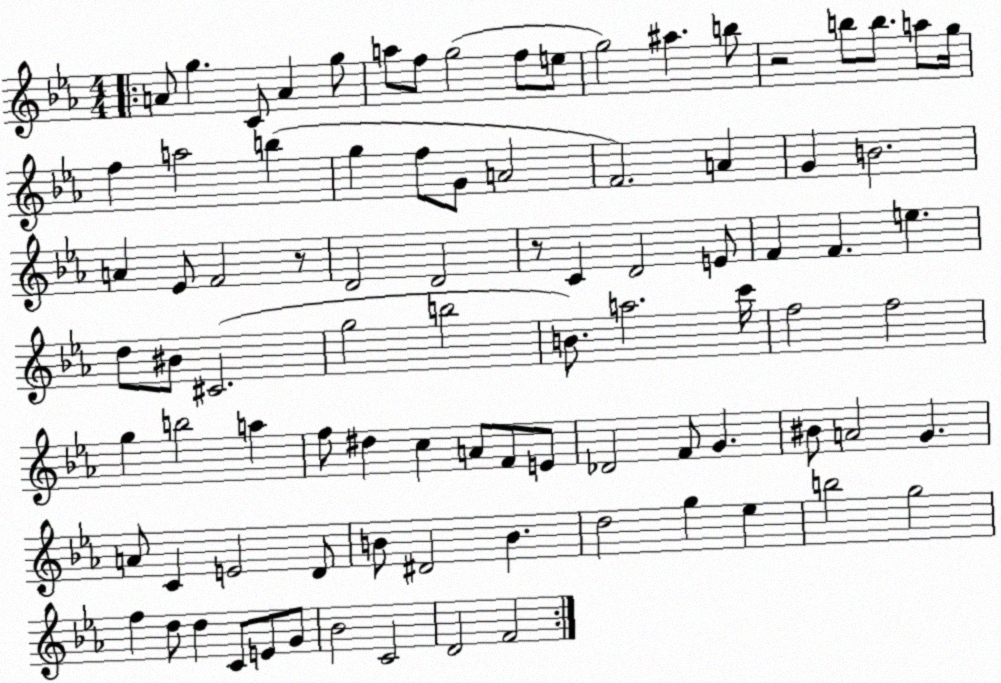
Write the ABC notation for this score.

X:1
T:
M:4/4
L:1/8
K:Eb
|: =A g3 C =A2 g | =a f (g4 f =e | g4) ^a3 =b | z4 =b =b3/2 =a g/2 |
f2 =a4 (=b2 | g2 f G =A4 | F6) =A2 | G2 =B6 |
=A2 E F4 z | D4 D4 | z C2 D4 =E | F2 F3 =e3 |
d ^B (^C6 | g4 =b4 | =B3/2) =a6 c'/2 | f4 f4 |
g2 =b4 =a2 | f ^d2 c2 =A F =E | _D4 F G3 | ^B =A4 G3 |
=A C2 =E4 D | =B ^D4 =B3 | d4 g2 e2 | =b4 g4 |
f2 d d2 C =E G | B4 C4 | D4 F4 :|